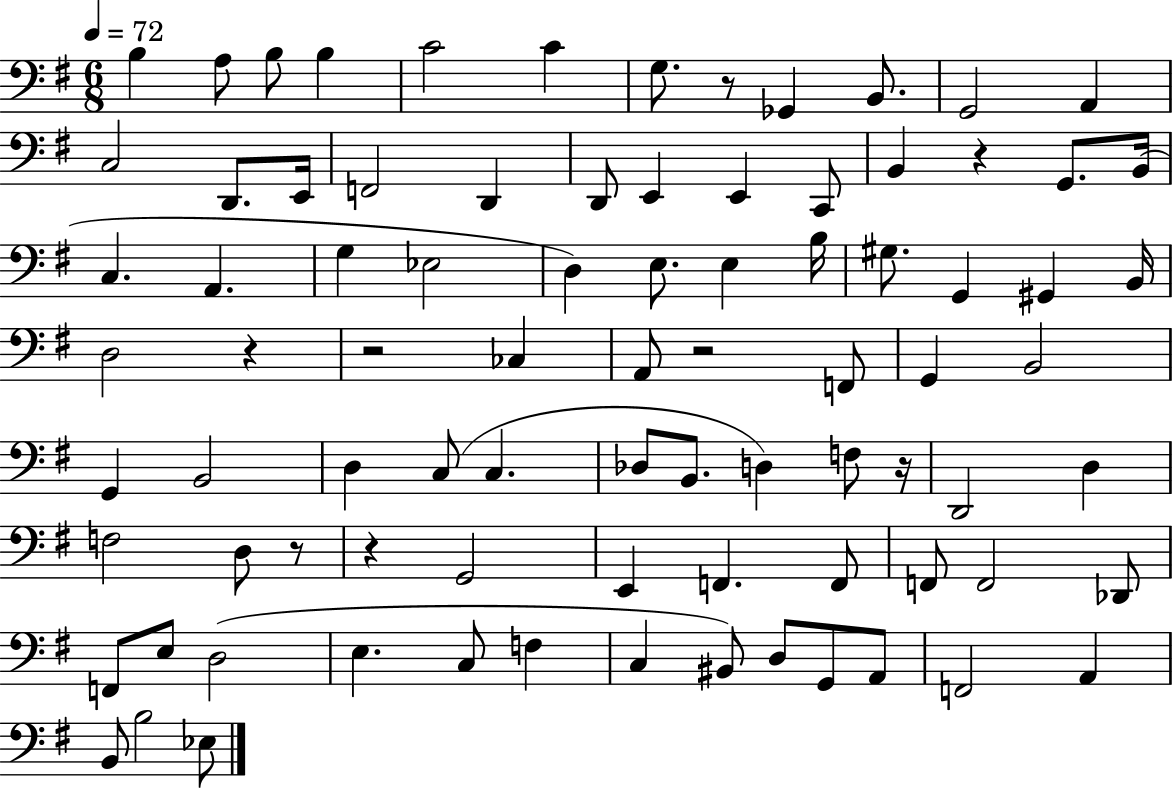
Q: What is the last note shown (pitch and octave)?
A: Eb3